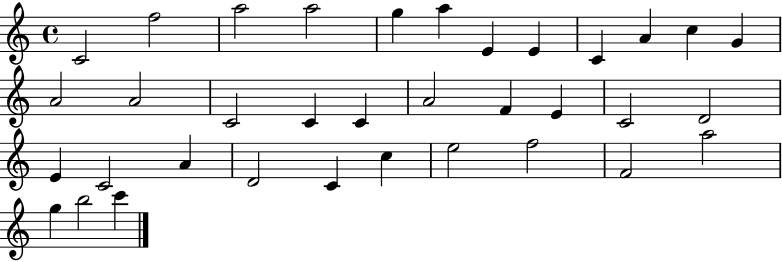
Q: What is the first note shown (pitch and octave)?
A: C4